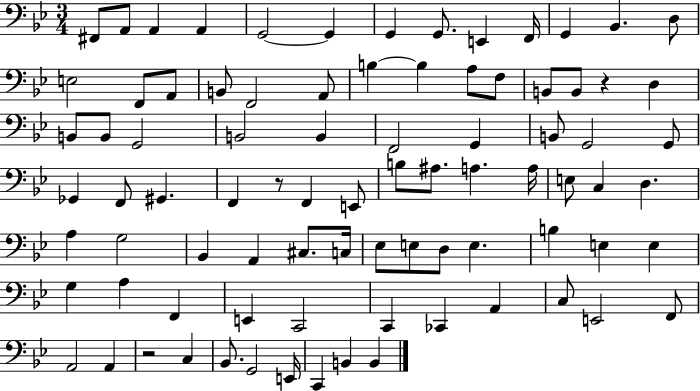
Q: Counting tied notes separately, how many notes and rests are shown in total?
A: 85